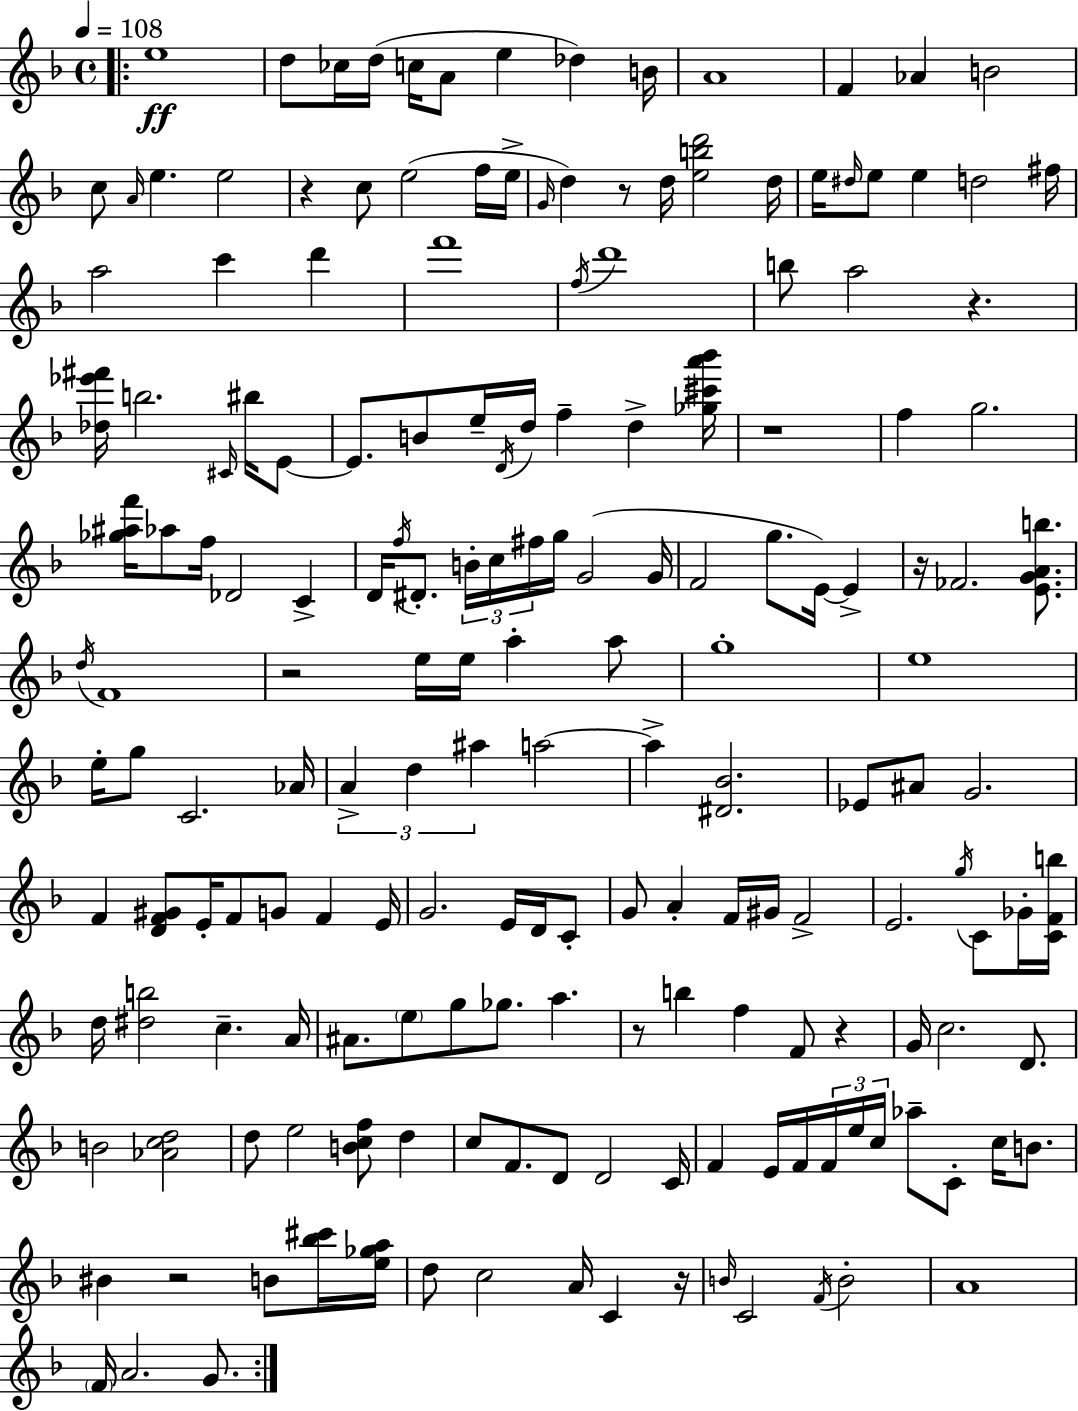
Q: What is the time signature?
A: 4/4